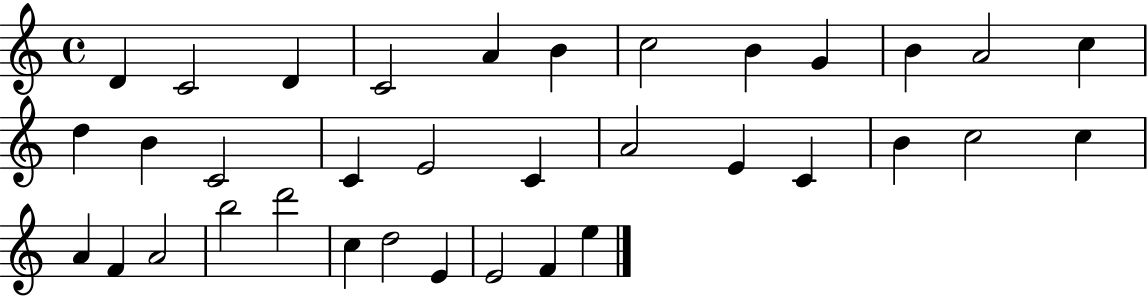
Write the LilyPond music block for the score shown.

{
  \clef treble
  \time 4/4
  \defaultTimeSignature
  \key c \major
  d'4 c'2 d'4 | c'2 a'4 b'4 | c''2 b'4 g'4 | b'4 a'2 c''4 | \break d''4 b'4 c'2 | c'4 e'2 c'4 | a'2 e'4 c'4 | b'4 c''2 c''4 | \break a'4 f'4 a'2 | b''2 d'''2 | c''4 d''2 e'4 | e'2 f'4 e''4 | \break \bar "|."
}